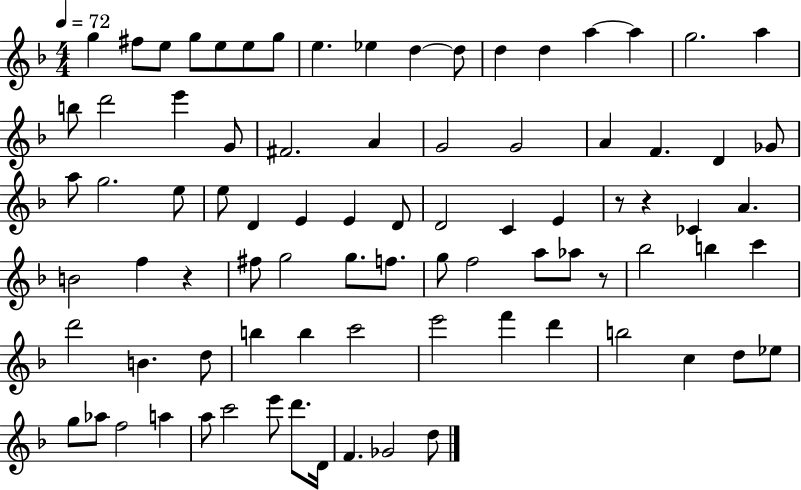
G5/q F#5/e E5/e G5/e E5/e E5/e G5/e E5/q. Eb5/q D5/q D5/e D5/q D5/q A5/q A5/q G5/h. A5/q B5/e D6/h E6/q G4/e F#4/h. A4/q G4/h G4/h A4/q F4/q. D4/q Gb4/e A5/e G5/h. E5/e E5/e D4/q E4/q E4/q D4/e D4/h C4/q E4/q R/e R/q Cb4/q A4/q. B4/h F5/q R/q F#5/e G5/h G5/e. F5/e. G5/e F5/h A5/e Ab5/e R/e Bb5/h B5/q C6/q D6/h B4/q. D5/e B5/q B5/q C6/h E6/h F6/q D6/q B5/h C5/q D5/e Eb5/e G5/e Ab5/e F5/h A5/q A5/e C6/h E6/e D6/e. D4/s F4/q. Gb4/h D5/e